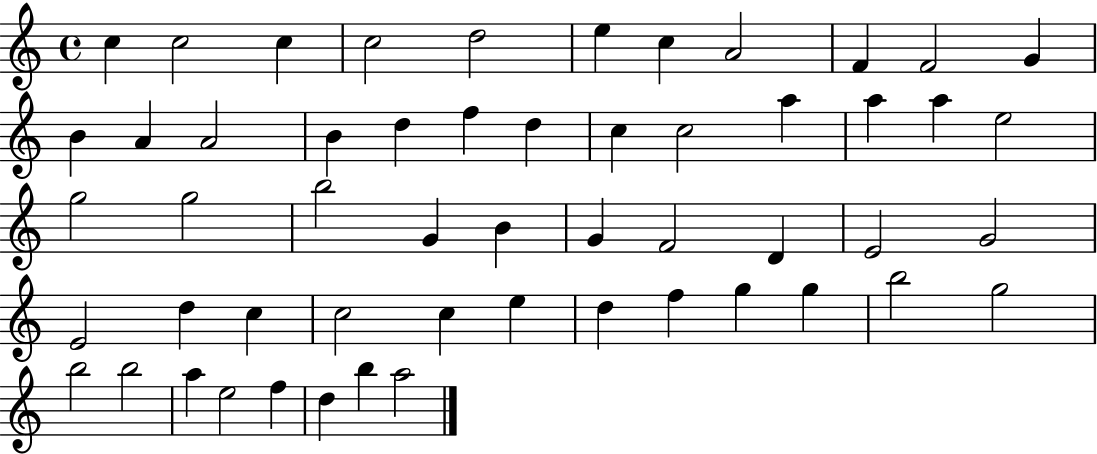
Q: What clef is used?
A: treble